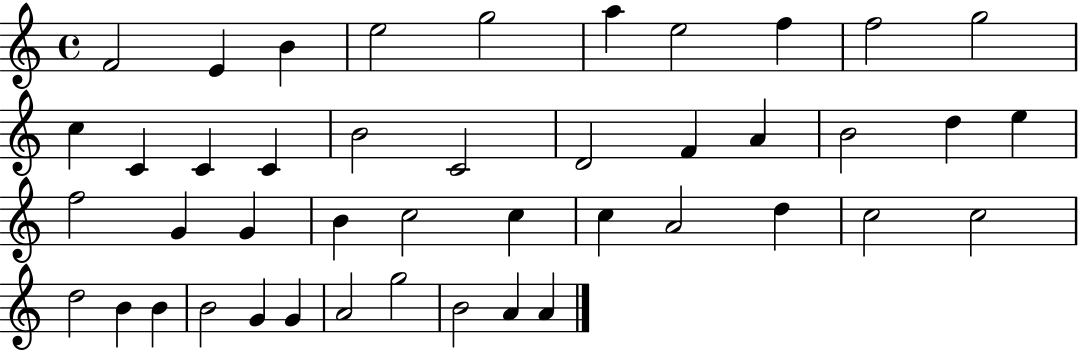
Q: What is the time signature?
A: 4/4